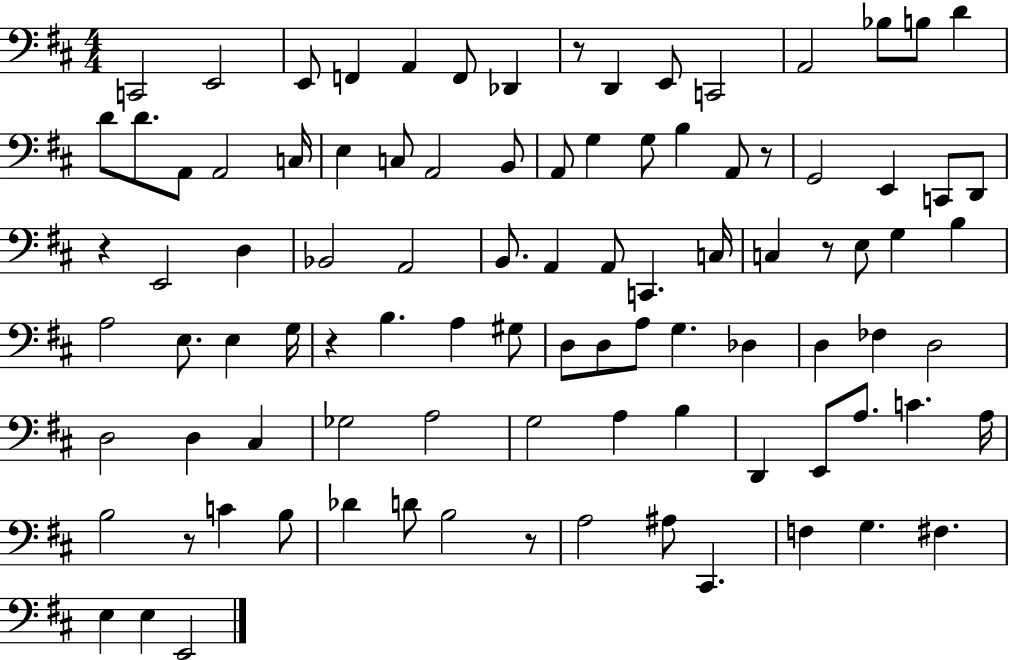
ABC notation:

X:1
T:
M:4/4
L:1/8
K:D clef=bass
=C,,4 E,,4 | E,, =F,,2 A,,2 =F,, _D,,2 | z D,,2 E,, =C,,4 | A,,4 _B, =B, D2 |
D D3/2 A,, A,,4 =C,/2 | E,2 =C, A,,4 B,, | A,, G,2 G, B,2 A,, z | G,,4 E,,2 =C,, D,, |
z2 E,,4 D,2 | _B,,4 A,,4 | B,,3/2 A,,2 A,, =C,,3 =C,/2 | =C,2 z E, G,2 B,2 |
A,4 E,3/2 E,2 G,/2 | z2 B,3 A,2 ^G, | D, D, A, G,3 _D,2 | D,2 _F,2 D,4 |
D,4 D,2 C,2 | _G,4 A,4 | G,4 A,2 B,2 | D,,2 E,, A,3/2 =C3 A,/2 |
B,4 z =C2 B, | _D2 =D B,4 z | A,4 ^A, C,,3 | =F,2 G,3 ^F,3 |
E,2 E,2 E,,4 |]